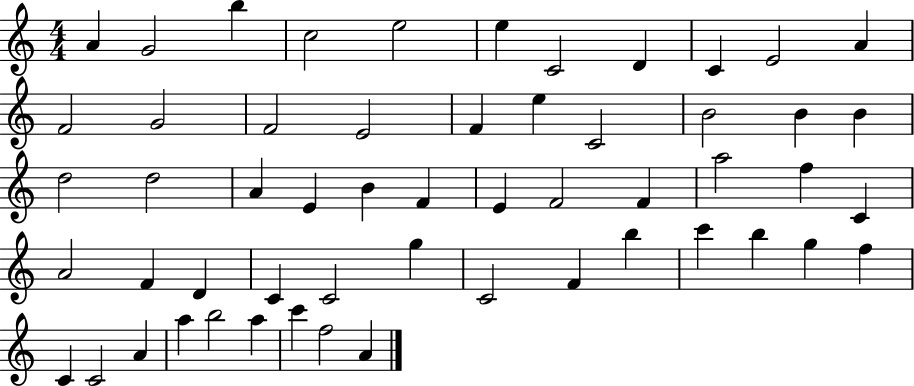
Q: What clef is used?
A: treble